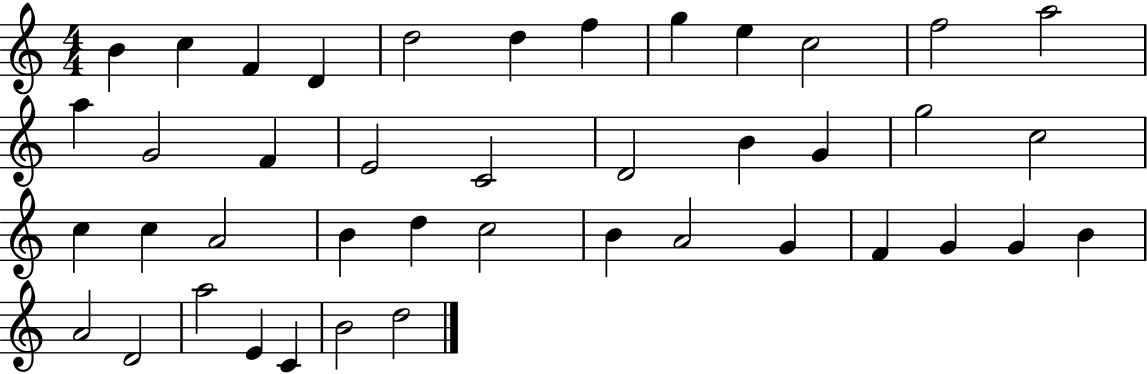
{
  \clef treble
  \numericTimeSignature
  \time 4/4
  \key c \major
  b'4 c''4 f'4 d'4 | d''2 d''4 f''4 | g''4 e''4 c''2 | f''2 a''2 | \break a''4 g'2 f'4 | e'2 c'2 | d'2 b'4 g'4 | g''2 c''2 | \break c''4 c''4 a'2 | b'4 d''4 c''2 | b'4 a'2 g'4 | f'4 g'4 g'4 b'4 | \break a'2 d'2 | a''2 e'4 c'4 | b'2 d''2 | \bar "|."
}